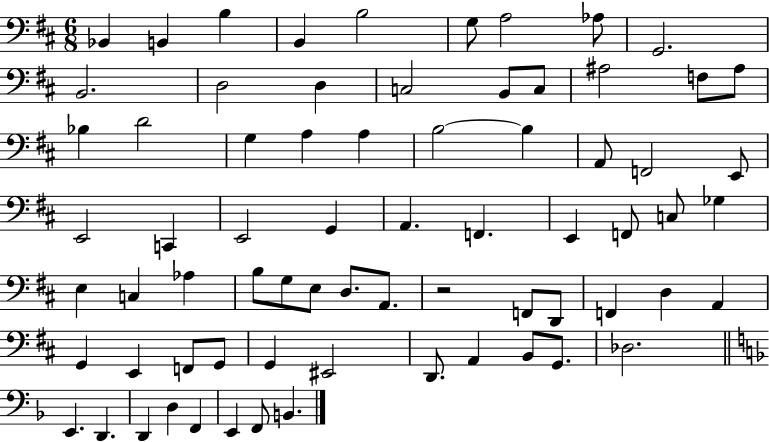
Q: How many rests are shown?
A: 1